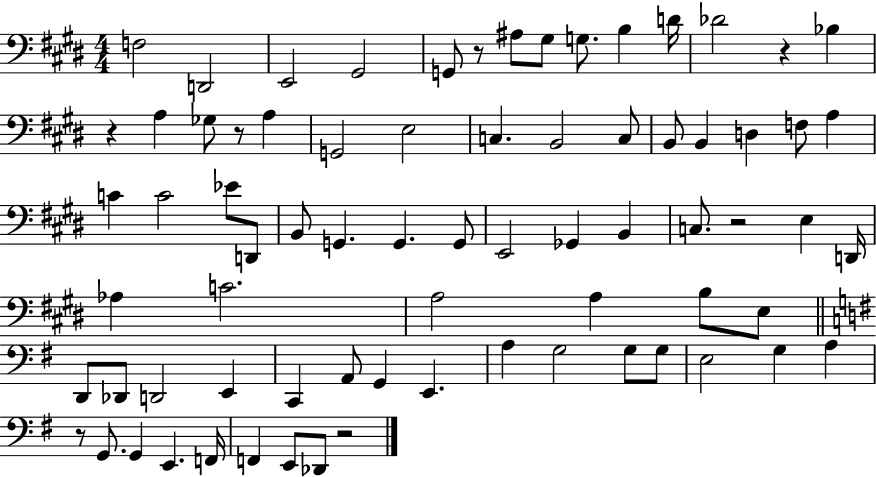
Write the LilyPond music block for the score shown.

{
  \clef bass
  \numericTimeSignature
  \time 4/4
  \key e \major
  f2 d,2 | e,2 gis,2 | g,8 r8 ais8 gis8 g8. b4 d'16 | des'2 r4 bes4 | \break r4 a4 ges8 r8 a4 | g,2 e2 | c4. b,2 c8 | b,8 b,4 d4 f8 a4 | \break c'4 c'2 ees'8 d,8 | b,8 g,4. g,4. g,8 | e,2 ges,4 b,4 | c8. r2 e4 d,16 | \break aes4 c'2. | a2 a4 b8 e8 | \bar "||" \break \key g \major d,8 des,8 d,2 e,4 | c,4 a,8 g,4 e,4. | a4 g2 g8 g8 | e2 g4 a4 | \break r8 g,8. g,4 e,4. f,16 | f,4 e,8 des,8 r2 | \bar "|."
}